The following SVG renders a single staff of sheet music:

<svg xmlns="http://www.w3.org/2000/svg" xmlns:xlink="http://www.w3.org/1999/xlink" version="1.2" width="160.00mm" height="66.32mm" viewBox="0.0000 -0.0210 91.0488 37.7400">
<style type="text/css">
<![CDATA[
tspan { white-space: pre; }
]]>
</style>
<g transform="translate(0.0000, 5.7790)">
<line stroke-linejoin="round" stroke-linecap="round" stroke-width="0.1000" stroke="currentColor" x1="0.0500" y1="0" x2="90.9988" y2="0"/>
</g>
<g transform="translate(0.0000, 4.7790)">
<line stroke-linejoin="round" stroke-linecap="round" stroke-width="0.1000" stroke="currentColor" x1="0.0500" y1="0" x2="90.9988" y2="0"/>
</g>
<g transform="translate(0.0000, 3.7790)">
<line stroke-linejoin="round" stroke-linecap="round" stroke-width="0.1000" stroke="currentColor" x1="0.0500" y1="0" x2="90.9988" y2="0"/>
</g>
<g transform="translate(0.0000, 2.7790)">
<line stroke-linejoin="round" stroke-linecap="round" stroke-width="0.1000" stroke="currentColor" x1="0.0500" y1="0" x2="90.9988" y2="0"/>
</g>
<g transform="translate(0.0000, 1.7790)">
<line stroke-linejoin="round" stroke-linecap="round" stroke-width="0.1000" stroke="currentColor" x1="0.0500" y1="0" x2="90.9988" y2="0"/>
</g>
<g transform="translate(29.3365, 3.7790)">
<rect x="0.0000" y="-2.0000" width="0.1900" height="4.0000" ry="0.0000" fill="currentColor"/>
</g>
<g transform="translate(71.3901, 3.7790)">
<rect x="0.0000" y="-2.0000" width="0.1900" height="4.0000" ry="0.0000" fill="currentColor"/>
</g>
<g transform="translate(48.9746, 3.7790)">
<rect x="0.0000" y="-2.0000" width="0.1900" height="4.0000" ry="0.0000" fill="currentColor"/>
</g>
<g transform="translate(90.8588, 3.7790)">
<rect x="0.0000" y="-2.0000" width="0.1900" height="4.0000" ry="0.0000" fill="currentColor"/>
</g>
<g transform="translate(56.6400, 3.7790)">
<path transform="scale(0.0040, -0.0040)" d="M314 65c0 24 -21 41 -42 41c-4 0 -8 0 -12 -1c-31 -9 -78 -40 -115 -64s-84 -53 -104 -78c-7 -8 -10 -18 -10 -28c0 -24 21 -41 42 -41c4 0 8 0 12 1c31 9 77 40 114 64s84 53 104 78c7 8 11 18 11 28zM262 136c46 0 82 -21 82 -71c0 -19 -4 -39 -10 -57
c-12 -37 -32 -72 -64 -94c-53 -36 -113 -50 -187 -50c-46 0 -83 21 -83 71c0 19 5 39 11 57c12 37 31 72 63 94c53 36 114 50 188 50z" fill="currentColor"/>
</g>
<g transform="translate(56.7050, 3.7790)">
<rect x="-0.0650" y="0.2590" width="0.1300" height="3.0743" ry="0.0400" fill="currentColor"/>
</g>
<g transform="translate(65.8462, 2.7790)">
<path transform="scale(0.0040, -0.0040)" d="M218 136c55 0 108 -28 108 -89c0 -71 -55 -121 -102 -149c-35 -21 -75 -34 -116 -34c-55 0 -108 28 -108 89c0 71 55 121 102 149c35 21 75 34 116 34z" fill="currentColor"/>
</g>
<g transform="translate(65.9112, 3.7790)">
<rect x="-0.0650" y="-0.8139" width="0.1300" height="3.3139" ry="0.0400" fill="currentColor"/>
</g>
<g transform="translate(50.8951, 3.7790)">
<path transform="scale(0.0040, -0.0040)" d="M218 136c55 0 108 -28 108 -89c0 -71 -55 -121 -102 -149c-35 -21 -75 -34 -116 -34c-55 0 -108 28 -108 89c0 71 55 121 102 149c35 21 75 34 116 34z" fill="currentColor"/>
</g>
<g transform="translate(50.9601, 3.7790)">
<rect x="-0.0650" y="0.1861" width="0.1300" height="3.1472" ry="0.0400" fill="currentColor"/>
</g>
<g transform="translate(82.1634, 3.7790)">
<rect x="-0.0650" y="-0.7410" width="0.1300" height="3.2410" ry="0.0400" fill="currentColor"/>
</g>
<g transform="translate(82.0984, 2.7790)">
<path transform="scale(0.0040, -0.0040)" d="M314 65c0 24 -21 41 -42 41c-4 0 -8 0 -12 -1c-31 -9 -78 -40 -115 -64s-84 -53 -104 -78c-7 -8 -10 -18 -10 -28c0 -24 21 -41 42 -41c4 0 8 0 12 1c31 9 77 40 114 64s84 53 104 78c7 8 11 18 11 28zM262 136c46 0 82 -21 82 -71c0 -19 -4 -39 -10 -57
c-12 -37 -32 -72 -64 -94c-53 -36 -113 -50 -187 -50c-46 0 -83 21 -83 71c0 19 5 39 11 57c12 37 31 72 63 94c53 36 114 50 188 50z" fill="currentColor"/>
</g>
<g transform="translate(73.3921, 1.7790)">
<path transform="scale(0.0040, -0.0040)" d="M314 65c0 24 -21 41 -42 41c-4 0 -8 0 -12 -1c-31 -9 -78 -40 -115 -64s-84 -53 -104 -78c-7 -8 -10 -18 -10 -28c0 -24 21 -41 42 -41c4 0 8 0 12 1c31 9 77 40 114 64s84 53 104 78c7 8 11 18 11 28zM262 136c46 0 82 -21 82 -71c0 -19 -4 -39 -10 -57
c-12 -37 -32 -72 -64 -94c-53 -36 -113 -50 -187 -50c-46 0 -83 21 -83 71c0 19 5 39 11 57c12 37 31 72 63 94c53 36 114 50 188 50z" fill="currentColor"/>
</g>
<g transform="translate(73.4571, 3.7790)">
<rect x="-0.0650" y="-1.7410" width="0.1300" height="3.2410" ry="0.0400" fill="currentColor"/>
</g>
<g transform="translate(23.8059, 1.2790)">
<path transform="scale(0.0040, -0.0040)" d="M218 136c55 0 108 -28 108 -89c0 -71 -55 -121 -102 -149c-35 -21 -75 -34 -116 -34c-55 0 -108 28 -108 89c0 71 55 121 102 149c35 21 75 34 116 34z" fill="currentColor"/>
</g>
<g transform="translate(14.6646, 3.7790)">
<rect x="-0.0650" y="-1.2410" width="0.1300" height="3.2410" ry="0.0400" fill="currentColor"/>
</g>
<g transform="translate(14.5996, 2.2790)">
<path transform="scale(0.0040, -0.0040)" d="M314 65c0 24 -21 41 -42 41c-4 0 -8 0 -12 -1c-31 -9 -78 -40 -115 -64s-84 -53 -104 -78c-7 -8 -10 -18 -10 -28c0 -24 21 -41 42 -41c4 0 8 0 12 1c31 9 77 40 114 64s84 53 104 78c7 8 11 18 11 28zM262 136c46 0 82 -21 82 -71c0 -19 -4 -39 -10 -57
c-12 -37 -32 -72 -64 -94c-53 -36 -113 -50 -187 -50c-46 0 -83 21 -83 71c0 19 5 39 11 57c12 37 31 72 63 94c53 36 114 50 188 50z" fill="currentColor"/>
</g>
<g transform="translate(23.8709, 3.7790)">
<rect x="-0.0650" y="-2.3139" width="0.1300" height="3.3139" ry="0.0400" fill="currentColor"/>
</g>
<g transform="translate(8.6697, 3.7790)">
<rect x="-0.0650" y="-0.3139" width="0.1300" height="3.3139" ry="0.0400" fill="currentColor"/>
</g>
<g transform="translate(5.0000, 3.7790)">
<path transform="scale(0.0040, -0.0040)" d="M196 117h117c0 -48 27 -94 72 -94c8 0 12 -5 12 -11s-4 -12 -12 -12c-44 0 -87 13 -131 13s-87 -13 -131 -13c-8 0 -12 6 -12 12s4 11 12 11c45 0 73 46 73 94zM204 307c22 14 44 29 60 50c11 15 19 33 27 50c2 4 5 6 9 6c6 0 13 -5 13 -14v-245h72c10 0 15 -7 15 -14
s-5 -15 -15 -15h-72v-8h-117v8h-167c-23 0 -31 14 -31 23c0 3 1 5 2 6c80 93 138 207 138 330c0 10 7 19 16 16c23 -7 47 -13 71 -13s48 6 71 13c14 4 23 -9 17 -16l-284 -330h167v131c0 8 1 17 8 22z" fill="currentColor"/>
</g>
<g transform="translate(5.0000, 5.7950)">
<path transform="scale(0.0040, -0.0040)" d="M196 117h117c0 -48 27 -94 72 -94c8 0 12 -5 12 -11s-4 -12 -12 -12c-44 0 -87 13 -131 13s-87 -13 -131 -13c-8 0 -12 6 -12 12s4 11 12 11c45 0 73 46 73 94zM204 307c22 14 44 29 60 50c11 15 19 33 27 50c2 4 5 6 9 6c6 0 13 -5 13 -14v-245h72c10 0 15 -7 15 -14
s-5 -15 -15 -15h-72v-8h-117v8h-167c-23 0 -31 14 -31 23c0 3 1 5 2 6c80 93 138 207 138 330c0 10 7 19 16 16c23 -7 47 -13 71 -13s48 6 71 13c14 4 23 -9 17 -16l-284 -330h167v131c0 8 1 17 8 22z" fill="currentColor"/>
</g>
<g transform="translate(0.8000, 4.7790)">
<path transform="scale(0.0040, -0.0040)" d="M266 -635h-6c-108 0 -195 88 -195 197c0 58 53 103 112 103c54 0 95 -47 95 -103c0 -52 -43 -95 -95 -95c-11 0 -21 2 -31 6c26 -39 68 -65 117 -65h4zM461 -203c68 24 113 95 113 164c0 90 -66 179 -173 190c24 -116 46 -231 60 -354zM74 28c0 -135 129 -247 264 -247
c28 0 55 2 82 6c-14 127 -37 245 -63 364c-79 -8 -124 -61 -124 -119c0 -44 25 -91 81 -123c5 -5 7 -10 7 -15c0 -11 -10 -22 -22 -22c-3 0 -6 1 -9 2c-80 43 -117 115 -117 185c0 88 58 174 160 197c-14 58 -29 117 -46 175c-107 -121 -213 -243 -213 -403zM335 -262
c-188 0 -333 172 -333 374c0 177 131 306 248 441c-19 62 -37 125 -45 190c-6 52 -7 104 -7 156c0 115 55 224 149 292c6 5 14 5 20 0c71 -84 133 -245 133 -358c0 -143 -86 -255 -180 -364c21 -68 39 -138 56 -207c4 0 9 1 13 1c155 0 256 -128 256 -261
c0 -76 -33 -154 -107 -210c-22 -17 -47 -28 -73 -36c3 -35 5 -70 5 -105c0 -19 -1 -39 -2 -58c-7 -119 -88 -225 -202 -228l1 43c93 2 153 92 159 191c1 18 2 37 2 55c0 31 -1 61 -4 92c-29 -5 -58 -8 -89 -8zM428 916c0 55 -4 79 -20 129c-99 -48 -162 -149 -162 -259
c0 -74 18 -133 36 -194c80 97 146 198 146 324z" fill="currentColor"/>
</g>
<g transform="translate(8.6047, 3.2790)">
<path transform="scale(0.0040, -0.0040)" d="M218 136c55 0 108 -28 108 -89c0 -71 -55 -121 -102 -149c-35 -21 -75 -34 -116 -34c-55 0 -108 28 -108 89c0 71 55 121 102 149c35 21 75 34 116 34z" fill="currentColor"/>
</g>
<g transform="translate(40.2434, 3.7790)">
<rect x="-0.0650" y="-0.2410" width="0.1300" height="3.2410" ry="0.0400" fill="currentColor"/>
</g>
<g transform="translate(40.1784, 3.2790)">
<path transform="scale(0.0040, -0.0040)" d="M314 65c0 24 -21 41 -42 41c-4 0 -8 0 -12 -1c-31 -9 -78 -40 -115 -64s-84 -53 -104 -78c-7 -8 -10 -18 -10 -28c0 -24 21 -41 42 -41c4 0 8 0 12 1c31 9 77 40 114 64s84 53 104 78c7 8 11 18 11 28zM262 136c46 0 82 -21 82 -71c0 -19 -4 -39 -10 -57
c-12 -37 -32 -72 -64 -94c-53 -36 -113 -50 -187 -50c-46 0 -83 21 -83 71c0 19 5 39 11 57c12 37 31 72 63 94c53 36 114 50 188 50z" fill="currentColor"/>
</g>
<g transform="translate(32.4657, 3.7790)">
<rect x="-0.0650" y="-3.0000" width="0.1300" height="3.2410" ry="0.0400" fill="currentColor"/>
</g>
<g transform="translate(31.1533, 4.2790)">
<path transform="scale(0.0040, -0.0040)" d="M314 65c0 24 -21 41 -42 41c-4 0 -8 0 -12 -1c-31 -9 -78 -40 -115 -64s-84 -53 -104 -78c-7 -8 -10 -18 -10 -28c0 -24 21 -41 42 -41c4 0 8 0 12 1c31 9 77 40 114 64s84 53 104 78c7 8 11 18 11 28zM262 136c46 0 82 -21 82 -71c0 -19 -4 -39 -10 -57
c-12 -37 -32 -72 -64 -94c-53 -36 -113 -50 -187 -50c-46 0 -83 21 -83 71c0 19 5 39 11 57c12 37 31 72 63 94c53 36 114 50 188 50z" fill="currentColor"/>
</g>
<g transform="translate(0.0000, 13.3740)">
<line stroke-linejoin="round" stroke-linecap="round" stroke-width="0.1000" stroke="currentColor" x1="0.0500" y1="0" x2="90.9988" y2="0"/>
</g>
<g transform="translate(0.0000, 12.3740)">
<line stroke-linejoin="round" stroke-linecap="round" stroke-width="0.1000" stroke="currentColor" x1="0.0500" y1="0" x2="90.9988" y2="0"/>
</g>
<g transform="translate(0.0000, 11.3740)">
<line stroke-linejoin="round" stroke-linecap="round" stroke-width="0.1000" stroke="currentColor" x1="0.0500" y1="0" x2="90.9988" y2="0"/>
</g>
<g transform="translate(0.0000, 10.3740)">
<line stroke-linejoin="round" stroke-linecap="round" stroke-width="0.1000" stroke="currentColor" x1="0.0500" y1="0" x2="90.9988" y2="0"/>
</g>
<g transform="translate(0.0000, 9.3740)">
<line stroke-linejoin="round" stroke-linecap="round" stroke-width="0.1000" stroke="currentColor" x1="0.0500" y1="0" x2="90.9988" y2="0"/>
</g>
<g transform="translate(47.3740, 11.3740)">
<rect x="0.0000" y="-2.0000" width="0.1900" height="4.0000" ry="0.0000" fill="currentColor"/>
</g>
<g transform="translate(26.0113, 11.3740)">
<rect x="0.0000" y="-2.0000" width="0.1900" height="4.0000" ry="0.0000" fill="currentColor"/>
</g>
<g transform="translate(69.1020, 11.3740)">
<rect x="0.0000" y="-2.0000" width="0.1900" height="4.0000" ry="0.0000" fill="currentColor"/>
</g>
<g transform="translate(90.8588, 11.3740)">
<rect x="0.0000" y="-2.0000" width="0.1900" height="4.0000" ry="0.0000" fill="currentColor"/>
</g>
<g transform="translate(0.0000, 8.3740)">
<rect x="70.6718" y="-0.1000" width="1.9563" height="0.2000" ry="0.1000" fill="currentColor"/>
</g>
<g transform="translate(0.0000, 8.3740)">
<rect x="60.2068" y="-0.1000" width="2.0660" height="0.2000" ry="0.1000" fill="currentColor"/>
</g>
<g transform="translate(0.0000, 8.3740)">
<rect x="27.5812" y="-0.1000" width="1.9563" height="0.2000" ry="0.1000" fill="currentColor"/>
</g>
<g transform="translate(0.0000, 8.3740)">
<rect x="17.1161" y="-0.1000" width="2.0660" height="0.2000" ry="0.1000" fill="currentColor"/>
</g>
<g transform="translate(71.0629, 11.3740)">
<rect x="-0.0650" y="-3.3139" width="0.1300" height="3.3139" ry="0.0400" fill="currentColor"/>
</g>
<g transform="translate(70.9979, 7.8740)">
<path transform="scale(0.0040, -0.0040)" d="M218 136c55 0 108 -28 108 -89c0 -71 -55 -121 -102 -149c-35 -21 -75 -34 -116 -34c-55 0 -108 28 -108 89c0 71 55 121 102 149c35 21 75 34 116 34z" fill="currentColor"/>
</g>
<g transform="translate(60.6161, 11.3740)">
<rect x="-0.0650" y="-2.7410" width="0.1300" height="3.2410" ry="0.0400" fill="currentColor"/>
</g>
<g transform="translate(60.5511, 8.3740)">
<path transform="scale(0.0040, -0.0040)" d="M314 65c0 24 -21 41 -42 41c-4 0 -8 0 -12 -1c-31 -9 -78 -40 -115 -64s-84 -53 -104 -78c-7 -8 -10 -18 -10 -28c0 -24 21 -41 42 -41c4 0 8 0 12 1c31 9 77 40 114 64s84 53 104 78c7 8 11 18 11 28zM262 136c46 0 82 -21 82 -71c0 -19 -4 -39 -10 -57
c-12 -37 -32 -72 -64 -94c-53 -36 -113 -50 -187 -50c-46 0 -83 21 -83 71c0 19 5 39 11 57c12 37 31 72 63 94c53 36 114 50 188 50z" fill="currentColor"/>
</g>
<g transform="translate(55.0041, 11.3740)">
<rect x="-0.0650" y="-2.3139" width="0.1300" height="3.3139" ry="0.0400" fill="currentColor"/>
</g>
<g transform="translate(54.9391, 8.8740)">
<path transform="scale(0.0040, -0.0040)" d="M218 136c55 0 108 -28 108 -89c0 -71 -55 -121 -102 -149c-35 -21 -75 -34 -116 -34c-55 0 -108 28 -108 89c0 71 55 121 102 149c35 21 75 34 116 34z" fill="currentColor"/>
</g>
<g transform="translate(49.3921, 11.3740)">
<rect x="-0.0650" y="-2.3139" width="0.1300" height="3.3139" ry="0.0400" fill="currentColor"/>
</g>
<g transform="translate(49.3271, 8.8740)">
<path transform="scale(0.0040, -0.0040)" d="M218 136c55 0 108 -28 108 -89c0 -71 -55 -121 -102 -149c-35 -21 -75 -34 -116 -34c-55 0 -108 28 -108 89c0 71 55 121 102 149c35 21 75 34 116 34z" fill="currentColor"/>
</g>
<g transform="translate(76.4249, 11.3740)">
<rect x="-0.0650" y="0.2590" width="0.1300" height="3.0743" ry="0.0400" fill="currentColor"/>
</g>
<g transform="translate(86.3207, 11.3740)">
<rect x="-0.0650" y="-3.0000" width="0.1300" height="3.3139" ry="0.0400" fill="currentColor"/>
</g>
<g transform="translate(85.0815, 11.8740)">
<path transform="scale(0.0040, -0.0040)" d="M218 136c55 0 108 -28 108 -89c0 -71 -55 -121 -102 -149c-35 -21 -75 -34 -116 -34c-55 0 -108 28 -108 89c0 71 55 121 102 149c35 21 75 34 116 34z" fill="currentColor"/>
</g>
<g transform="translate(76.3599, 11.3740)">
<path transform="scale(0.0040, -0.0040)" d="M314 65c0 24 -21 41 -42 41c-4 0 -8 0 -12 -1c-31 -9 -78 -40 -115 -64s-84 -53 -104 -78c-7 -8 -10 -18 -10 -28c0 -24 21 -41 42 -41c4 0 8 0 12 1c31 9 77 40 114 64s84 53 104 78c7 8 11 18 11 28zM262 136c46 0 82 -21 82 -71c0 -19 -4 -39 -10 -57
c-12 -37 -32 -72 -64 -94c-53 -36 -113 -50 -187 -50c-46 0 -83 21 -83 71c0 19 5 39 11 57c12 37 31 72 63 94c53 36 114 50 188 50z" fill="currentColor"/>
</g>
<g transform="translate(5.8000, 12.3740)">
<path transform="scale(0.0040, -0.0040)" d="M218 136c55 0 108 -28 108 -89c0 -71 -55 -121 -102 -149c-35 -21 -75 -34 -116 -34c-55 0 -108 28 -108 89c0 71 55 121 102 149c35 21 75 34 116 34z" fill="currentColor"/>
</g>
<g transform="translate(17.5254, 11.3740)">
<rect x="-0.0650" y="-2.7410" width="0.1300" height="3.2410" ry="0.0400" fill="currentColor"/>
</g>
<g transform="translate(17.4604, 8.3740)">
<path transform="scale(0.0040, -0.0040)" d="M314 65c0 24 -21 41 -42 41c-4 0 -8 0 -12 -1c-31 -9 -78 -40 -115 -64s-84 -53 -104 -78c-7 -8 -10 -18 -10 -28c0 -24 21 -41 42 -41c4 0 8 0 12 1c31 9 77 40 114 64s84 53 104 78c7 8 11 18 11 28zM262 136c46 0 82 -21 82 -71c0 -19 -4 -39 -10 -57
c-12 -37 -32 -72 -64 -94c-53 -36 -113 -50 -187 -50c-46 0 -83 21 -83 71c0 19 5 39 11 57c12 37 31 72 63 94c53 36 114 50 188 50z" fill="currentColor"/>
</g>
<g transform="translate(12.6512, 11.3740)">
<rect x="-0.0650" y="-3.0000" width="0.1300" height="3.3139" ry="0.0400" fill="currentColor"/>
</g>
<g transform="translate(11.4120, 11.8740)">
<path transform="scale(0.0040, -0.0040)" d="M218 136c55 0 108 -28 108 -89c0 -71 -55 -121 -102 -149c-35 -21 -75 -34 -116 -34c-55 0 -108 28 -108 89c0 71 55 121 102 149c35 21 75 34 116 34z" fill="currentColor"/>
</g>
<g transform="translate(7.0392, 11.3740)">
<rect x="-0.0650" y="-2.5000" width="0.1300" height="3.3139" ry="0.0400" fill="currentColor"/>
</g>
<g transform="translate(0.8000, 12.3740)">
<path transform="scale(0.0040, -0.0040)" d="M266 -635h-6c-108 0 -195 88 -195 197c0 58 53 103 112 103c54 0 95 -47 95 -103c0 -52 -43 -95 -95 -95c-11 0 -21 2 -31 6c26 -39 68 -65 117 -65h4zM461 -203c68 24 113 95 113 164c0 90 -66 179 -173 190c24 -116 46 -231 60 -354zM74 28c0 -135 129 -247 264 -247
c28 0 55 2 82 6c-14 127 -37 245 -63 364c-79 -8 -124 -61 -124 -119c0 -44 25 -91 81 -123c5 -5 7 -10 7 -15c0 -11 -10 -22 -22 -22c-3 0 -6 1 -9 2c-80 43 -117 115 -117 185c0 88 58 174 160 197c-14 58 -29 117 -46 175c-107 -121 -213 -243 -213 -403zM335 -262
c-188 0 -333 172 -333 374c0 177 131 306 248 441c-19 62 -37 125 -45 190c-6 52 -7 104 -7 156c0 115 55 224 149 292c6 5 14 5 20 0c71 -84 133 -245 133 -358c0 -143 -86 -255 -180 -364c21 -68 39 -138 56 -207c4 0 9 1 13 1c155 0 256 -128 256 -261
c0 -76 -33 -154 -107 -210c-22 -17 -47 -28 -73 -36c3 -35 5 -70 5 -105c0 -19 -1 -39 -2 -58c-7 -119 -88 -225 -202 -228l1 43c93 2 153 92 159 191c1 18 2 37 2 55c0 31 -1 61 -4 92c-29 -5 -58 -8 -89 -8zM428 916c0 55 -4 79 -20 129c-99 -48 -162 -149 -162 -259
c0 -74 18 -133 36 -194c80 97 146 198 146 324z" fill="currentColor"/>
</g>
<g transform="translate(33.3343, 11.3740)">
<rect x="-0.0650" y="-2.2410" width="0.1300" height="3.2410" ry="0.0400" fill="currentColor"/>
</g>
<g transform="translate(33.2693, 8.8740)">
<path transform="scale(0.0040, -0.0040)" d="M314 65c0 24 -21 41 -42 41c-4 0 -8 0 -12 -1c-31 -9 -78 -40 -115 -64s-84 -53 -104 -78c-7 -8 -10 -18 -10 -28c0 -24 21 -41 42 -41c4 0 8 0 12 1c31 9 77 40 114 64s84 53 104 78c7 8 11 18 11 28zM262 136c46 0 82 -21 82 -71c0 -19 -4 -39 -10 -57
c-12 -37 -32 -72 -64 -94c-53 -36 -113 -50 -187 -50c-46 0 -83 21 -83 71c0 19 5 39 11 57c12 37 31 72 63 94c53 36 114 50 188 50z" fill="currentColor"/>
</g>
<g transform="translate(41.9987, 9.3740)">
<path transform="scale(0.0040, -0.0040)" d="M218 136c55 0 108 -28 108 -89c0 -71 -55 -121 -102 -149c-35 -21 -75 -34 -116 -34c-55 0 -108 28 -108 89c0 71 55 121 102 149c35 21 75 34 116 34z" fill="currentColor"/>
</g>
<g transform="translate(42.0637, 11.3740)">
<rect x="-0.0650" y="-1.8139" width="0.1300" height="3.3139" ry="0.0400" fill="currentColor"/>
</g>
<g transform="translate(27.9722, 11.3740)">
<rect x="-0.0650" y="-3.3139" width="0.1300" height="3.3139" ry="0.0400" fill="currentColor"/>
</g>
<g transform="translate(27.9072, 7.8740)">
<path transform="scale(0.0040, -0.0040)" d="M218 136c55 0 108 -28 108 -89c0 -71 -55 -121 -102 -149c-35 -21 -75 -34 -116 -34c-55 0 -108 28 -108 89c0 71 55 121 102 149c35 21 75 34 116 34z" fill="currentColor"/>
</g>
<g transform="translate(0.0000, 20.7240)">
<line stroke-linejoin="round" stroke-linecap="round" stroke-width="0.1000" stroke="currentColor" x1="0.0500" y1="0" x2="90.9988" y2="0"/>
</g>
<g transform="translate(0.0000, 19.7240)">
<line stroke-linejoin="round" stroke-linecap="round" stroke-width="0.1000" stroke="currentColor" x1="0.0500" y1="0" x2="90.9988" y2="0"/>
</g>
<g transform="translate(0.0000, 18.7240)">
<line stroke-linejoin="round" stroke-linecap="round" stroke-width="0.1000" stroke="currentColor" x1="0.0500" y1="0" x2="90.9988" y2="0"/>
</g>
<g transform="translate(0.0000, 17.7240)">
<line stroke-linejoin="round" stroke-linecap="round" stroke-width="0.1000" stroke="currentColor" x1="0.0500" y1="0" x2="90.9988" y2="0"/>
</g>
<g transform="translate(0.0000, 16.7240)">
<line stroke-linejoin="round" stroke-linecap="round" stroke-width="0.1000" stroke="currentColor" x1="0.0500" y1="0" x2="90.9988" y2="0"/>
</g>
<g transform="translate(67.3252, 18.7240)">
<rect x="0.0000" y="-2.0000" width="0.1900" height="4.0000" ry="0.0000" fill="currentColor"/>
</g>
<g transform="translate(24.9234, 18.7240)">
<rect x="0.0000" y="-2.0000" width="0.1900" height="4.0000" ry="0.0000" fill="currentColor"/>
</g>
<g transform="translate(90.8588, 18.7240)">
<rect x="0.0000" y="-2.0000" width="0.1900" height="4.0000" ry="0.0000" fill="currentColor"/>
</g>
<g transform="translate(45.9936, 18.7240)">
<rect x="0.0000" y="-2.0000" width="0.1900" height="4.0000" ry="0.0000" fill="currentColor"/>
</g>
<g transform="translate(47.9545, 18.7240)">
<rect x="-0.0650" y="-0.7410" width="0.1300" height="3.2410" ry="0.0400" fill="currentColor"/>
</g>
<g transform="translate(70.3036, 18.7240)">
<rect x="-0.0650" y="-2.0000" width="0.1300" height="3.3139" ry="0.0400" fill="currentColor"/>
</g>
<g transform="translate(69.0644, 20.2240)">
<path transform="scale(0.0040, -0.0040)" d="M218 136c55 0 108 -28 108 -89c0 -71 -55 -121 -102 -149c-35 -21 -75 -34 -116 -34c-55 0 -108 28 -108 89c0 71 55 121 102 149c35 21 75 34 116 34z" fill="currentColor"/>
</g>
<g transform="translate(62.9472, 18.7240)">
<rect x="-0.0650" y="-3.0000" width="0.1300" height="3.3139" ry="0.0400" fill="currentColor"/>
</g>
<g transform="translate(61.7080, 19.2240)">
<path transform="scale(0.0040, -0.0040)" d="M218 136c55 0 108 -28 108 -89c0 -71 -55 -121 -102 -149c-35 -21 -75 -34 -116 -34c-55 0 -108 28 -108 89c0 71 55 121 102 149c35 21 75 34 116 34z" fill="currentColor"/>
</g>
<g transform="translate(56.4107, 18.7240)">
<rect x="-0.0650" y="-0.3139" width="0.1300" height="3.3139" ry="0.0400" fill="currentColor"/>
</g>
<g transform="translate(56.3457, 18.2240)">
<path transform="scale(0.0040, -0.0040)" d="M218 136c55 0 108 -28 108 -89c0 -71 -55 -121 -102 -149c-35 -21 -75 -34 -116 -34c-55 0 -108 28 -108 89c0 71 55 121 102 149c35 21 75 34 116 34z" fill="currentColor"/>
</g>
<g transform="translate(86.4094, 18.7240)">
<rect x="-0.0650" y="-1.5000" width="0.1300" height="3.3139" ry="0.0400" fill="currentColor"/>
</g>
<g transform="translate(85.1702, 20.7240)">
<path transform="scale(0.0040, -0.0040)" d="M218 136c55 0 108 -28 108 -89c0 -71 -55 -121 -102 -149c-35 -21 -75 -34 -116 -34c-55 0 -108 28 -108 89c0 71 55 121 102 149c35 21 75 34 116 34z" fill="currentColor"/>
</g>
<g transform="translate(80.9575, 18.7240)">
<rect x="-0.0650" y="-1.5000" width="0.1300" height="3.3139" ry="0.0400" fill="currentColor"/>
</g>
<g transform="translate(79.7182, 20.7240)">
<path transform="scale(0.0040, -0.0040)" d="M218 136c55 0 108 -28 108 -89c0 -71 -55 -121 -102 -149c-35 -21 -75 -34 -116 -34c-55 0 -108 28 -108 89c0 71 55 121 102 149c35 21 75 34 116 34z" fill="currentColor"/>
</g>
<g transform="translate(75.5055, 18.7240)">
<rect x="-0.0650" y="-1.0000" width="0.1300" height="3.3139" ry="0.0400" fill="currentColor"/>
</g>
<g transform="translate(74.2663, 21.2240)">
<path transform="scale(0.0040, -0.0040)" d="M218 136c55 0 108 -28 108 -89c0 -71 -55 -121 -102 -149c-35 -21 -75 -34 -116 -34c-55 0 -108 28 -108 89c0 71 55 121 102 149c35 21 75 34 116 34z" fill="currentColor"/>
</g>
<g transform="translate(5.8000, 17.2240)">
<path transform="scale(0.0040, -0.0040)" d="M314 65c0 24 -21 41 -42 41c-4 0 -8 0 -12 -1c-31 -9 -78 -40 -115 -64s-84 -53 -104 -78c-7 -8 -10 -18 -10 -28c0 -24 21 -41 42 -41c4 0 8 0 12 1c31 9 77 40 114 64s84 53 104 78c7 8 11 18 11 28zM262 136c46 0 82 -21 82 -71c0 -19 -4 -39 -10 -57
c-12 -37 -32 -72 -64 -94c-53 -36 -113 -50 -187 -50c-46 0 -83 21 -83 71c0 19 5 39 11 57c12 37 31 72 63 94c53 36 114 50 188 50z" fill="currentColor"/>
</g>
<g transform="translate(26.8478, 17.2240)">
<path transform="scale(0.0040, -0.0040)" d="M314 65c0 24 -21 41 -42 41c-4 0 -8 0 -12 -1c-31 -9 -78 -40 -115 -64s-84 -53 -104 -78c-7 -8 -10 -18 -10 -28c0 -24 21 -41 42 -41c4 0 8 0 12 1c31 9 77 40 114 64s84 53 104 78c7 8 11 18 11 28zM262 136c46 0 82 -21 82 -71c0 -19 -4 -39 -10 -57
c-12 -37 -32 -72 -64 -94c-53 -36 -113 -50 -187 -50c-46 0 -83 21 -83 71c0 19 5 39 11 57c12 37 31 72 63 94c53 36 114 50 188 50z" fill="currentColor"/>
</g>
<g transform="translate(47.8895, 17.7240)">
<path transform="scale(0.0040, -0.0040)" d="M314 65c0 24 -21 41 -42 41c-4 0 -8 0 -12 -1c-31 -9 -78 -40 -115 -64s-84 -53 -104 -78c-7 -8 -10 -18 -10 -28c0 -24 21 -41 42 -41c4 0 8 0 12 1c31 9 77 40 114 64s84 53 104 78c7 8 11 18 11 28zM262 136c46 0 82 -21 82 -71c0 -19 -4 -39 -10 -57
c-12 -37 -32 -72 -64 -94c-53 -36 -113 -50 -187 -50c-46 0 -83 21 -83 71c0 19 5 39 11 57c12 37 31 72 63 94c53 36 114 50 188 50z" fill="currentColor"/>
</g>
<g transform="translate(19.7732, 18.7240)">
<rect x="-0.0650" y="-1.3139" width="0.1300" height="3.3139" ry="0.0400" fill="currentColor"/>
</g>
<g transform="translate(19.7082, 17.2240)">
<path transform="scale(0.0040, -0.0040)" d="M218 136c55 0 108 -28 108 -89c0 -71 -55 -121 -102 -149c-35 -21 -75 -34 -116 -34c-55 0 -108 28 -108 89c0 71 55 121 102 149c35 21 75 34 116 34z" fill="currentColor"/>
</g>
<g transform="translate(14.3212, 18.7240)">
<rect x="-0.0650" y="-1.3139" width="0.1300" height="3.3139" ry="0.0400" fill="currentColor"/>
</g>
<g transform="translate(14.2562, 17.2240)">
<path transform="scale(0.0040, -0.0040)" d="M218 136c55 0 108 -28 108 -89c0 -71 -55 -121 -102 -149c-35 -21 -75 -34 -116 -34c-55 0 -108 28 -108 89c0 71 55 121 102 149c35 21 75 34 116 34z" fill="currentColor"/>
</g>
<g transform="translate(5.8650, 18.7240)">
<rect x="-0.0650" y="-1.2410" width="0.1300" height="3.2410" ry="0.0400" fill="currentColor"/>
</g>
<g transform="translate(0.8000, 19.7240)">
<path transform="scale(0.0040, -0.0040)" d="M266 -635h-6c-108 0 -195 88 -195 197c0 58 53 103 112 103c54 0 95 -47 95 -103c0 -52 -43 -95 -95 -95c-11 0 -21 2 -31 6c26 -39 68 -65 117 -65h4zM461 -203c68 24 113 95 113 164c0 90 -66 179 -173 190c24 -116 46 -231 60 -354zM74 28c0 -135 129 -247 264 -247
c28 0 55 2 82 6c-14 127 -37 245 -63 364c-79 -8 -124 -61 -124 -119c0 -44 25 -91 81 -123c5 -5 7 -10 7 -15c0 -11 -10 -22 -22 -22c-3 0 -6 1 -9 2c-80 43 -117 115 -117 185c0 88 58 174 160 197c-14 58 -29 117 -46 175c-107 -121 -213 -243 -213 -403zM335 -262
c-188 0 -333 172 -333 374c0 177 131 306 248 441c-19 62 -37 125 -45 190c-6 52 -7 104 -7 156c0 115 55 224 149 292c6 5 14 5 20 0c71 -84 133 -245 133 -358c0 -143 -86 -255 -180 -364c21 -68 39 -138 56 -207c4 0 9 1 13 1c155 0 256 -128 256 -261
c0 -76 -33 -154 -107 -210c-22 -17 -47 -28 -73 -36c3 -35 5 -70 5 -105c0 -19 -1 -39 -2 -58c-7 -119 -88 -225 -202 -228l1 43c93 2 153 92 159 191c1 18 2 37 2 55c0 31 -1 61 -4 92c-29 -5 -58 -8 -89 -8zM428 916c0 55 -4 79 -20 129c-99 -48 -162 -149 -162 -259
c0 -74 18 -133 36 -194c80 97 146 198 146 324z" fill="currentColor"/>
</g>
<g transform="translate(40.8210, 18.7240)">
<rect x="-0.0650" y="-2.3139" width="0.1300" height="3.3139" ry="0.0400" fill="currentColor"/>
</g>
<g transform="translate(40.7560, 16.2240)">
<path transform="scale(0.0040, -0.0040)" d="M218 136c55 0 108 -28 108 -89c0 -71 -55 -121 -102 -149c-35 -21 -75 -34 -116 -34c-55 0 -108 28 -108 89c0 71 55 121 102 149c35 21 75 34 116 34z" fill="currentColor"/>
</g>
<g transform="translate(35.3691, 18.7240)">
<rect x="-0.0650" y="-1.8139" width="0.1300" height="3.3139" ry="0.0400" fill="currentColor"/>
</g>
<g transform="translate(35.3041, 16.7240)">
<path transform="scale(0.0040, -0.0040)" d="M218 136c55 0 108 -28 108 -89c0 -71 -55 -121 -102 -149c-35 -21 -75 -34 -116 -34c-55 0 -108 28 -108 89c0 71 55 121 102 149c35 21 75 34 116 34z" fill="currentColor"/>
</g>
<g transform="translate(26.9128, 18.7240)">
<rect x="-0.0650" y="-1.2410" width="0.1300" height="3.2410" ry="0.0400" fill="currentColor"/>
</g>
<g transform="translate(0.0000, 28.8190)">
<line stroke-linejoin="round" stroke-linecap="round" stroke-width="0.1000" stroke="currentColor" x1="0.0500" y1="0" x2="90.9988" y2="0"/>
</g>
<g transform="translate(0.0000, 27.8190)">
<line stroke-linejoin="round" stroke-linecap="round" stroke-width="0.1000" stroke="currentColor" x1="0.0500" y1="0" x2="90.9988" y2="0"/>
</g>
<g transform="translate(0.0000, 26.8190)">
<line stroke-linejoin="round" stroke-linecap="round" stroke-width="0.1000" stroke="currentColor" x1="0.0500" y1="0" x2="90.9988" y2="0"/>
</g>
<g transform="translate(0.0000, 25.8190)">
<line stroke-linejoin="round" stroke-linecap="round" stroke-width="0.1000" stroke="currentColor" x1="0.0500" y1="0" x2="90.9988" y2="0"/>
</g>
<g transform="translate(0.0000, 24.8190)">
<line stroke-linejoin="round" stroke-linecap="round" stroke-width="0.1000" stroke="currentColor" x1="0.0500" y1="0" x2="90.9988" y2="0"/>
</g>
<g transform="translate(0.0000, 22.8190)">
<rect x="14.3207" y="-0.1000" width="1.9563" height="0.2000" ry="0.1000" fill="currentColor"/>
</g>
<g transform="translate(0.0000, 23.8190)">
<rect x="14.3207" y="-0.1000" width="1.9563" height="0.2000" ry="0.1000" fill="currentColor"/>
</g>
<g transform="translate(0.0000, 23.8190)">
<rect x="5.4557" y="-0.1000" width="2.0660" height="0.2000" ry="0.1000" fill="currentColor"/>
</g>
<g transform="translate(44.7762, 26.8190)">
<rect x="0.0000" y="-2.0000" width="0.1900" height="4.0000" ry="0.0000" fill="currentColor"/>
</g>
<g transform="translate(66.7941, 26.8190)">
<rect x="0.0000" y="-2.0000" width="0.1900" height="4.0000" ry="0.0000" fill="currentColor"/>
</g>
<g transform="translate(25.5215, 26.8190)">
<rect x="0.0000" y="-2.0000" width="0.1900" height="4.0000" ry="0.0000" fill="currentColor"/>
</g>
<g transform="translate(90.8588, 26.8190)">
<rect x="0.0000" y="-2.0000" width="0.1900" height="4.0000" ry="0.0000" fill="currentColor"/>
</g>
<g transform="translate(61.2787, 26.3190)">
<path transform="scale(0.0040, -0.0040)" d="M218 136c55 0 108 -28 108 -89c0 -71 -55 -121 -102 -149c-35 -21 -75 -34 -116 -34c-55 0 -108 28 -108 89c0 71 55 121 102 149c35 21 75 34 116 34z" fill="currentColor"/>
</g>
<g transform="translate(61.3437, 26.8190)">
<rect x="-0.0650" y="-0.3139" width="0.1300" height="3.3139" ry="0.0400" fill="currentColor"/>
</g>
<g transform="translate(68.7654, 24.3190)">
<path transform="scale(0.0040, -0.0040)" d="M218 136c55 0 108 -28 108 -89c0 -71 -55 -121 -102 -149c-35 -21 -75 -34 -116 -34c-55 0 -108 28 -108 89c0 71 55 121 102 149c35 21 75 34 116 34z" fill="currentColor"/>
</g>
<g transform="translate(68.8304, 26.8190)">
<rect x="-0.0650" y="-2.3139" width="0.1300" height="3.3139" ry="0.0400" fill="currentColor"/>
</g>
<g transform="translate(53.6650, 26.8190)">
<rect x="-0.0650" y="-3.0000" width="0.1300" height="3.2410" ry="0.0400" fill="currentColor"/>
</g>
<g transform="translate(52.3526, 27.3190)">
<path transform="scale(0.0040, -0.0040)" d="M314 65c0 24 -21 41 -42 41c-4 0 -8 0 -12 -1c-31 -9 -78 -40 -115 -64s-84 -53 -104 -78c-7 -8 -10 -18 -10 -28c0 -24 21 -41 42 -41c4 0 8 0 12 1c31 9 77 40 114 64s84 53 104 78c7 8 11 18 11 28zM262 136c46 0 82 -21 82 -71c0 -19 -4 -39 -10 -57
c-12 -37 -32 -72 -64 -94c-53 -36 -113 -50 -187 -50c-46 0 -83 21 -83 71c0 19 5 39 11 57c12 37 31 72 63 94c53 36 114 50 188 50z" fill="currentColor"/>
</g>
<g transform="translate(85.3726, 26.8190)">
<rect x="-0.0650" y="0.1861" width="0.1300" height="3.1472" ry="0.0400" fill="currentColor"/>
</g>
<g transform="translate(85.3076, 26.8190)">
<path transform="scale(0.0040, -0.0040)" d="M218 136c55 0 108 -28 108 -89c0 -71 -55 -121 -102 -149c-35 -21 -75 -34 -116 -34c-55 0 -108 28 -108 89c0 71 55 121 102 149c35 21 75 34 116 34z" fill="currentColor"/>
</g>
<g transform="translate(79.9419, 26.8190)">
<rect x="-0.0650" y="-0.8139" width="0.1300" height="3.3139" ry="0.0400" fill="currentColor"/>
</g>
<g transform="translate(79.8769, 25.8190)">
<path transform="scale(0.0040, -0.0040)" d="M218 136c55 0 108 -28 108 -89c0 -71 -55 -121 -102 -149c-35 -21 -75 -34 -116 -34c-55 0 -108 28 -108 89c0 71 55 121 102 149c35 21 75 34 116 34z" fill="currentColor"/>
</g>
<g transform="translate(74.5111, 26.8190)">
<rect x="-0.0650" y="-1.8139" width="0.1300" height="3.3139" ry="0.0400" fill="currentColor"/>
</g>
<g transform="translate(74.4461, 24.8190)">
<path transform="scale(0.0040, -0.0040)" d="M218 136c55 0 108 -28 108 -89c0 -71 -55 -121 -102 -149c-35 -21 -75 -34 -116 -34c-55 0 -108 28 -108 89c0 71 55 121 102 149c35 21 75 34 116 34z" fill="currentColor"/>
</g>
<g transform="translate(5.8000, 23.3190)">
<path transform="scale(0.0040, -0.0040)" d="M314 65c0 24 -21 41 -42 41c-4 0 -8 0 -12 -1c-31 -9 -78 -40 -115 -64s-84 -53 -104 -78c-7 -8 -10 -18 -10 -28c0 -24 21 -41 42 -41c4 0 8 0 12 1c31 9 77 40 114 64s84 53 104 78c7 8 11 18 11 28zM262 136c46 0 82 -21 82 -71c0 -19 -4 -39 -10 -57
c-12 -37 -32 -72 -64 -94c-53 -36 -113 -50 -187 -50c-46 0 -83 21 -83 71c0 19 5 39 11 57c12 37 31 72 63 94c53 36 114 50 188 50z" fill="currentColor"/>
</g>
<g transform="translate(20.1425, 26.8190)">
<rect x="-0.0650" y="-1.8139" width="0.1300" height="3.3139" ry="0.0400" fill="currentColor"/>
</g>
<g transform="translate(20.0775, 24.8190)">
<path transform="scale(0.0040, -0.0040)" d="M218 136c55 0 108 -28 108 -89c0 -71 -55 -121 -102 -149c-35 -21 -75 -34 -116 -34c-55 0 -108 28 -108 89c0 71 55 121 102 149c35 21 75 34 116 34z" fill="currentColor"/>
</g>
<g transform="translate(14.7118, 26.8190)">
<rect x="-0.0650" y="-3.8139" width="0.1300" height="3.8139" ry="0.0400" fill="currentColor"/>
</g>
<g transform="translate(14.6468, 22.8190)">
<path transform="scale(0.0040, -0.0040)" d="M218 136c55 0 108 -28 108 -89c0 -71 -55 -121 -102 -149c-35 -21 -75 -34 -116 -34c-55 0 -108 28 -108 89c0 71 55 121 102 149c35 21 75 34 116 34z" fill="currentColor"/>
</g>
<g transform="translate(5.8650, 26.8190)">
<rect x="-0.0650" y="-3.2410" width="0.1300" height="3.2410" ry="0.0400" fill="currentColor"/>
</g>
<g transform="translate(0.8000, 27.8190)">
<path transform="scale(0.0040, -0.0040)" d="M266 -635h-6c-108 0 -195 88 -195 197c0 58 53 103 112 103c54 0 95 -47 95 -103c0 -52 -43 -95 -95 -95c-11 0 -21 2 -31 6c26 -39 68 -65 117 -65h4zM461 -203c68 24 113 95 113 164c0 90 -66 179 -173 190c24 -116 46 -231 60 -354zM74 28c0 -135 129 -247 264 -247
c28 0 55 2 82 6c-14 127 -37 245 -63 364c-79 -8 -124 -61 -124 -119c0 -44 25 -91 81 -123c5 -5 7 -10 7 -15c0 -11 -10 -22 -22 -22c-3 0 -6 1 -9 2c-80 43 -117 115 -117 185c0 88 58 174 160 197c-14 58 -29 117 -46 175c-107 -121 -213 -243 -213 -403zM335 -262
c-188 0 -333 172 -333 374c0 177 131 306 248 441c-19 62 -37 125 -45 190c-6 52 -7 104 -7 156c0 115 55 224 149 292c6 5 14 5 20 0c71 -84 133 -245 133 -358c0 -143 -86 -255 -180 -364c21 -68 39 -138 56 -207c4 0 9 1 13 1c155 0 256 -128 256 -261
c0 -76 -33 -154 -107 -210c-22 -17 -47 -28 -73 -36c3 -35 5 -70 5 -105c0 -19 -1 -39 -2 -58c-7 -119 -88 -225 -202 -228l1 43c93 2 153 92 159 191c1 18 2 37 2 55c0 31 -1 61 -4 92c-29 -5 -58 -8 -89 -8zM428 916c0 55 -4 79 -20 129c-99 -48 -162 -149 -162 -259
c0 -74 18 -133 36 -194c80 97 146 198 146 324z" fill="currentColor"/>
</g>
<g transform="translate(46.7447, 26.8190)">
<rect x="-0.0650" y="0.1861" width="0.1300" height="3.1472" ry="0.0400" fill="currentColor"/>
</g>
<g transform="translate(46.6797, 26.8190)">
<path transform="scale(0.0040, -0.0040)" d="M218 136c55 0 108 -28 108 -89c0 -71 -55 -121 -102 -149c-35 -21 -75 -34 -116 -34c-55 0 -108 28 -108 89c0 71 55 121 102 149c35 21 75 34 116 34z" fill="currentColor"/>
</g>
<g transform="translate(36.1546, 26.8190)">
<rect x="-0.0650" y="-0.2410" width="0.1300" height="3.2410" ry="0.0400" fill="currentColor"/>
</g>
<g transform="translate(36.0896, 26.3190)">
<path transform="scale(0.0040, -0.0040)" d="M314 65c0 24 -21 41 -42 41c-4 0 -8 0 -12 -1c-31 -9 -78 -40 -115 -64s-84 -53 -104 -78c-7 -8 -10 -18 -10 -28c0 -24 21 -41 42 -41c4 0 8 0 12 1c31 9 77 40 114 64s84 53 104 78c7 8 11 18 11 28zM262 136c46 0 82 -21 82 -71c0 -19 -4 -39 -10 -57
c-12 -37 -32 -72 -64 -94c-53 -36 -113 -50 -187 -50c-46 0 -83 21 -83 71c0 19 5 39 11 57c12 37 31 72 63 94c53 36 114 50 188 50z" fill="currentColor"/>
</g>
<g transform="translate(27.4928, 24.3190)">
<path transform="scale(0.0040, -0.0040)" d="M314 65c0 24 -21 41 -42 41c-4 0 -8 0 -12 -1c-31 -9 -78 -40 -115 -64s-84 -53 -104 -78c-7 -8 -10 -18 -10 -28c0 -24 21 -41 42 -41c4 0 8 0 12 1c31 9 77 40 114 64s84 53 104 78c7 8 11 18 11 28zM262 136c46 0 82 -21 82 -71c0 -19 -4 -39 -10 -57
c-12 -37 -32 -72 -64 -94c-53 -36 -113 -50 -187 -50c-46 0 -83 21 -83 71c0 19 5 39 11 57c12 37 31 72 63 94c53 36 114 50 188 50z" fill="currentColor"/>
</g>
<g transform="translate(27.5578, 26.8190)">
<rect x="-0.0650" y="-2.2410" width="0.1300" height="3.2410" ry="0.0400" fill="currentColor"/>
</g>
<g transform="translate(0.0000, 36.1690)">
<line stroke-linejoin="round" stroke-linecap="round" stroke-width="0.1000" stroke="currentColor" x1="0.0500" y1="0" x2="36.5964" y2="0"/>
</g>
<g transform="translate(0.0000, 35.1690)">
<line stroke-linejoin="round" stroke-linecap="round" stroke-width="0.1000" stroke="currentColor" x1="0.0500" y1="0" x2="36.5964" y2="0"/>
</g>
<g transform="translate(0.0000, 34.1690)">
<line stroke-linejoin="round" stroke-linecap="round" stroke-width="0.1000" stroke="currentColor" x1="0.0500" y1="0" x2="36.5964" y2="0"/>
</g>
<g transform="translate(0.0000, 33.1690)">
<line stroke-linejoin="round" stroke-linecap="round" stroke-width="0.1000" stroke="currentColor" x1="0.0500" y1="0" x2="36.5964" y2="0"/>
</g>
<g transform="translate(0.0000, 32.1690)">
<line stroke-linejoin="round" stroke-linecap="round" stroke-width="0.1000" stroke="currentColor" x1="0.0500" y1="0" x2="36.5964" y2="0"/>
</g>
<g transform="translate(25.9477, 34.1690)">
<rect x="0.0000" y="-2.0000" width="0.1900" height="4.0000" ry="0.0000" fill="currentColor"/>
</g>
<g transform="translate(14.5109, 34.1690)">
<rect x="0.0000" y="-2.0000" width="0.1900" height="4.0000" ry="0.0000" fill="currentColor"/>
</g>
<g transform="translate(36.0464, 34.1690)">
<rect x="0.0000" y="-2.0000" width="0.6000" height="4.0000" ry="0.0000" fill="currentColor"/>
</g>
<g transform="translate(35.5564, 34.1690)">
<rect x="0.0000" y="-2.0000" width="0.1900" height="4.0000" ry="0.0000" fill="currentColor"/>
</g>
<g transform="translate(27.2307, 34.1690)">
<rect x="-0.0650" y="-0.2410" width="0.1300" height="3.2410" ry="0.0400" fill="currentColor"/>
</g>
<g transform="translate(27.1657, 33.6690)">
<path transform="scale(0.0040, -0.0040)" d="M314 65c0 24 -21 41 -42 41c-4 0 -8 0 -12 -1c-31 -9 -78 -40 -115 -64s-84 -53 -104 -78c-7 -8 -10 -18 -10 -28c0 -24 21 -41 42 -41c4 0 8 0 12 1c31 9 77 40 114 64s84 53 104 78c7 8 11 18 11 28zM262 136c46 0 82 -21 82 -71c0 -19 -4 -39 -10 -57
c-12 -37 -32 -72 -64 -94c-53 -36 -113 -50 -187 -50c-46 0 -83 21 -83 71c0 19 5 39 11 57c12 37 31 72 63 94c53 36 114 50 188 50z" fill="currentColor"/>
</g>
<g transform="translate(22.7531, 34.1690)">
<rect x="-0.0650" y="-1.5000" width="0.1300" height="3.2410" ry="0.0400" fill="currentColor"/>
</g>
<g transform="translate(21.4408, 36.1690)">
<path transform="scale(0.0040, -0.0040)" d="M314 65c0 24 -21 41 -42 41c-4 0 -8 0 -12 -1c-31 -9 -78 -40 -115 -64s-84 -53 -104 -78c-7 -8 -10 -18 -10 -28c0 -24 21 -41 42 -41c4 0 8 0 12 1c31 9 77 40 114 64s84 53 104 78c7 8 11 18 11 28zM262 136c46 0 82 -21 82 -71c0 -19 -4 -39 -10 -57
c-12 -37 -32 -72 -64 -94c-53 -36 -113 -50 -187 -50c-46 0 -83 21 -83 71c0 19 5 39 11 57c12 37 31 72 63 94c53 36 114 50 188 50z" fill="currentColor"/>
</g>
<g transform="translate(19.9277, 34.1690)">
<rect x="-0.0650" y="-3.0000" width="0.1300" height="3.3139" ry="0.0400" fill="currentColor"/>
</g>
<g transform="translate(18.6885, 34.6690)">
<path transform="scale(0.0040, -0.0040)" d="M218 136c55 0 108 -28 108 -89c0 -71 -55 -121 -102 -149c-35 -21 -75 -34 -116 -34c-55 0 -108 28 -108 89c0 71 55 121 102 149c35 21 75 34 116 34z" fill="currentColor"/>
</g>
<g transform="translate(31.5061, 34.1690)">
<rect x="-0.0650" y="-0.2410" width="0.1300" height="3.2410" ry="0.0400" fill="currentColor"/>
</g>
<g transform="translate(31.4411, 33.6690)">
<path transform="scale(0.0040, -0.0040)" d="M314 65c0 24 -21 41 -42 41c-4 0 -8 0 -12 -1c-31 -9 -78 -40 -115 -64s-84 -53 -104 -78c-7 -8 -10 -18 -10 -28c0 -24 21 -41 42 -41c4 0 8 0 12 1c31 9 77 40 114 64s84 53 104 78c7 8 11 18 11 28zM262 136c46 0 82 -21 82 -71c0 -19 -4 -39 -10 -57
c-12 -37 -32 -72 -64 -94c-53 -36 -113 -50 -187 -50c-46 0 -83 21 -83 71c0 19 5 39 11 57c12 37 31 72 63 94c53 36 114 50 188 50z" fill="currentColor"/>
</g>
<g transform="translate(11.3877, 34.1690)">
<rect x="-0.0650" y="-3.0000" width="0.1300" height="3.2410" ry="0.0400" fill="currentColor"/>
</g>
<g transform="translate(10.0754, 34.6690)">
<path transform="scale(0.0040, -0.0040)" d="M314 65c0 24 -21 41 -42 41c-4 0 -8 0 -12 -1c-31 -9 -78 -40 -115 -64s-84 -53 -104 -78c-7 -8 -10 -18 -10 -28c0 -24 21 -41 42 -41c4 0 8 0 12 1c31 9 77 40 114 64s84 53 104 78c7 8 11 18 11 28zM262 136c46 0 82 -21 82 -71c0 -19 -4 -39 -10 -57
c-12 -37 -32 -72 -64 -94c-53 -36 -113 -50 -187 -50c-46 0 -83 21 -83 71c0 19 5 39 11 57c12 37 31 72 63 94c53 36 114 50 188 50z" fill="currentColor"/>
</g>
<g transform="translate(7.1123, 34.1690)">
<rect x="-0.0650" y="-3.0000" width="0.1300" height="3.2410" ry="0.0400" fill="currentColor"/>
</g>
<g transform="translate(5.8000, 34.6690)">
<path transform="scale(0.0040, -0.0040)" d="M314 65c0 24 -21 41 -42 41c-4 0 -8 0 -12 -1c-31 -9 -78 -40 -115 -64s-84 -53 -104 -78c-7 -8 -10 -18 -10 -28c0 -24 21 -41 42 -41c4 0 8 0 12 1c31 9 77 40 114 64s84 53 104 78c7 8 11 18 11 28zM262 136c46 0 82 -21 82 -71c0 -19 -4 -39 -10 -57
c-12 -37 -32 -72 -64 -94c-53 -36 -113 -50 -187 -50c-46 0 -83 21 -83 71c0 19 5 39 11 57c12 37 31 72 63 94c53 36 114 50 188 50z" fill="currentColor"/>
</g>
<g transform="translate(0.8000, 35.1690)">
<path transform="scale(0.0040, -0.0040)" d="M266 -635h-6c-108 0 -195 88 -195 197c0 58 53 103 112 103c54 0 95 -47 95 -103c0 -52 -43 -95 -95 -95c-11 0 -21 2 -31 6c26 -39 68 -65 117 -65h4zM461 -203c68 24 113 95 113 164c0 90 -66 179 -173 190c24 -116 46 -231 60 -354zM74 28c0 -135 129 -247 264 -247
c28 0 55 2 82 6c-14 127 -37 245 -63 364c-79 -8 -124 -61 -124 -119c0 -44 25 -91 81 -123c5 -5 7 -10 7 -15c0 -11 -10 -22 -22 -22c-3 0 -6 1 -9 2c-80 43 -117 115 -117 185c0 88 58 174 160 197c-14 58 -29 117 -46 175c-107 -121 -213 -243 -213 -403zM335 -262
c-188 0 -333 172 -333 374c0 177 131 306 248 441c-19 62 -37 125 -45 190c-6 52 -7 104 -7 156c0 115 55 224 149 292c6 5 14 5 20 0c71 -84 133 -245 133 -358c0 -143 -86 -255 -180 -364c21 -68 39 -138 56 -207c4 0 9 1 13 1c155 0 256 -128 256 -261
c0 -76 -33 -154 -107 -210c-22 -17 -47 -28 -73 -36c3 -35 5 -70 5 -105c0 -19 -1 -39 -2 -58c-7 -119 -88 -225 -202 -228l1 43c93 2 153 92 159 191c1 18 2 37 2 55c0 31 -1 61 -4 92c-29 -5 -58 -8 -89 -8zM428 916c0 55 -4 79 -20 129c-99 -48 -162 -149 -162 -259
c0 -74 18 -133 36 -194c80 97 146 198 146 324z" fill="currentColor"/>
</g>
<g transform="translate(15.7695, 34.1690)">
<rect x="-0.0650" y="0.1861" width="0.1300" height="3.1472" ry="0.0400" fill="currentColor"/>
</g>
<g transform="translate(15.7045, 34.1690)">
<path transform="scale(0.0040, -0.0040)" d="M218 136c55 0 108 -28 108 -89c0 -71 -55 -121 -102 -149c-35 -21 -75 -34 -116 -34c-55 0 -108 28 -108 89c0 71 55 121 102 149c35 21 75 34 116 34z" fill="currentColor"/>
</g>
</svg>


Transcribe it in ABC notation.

X:1
T:
M:4/4
L:1/8
K:C
c2 e4 g2 | A4 c4 | B2 B4 d2 | f4 d4 |
G2 A2 a4 | b2 g4 f2 | g2 g2 a4 | b2 B4 A2 |
e4 e2 e2 | e4 f2 g2 | d4 c2 A2 | F2 D2 E2 E2 |
b4 c'2 f2 | g4 c4 | B2 A4 c2 | g2 f2 d2 B2 |
A4 A4 | B2 A2 E4 | c4 c4 |]